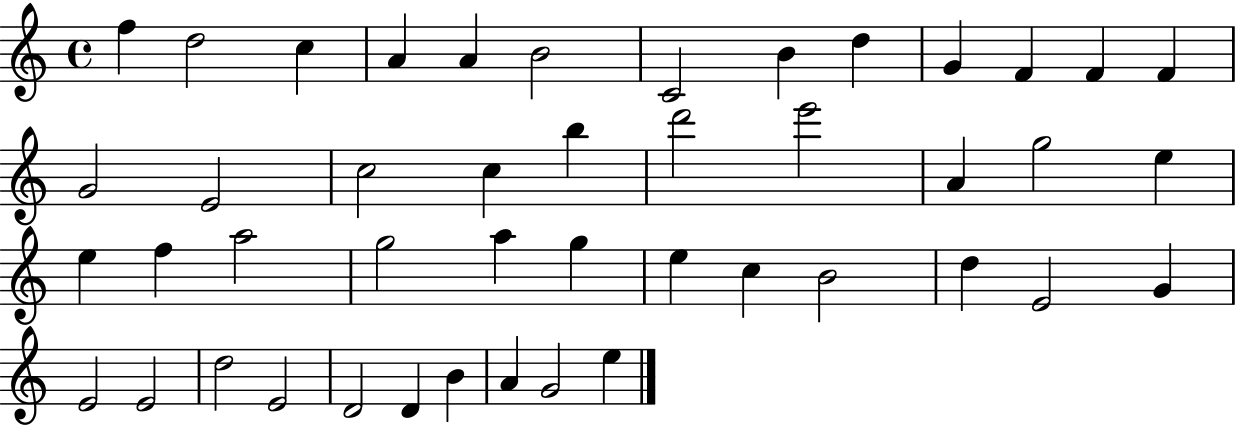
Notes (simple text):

F5/q D5/h C5/q A4/q A4/q B4/h C4/h B4/q D5/q G4/q F4/q F4/q F4/q G4/h E4/h C5/h C5/q B5/q D6/h E6/h A4/q G5/h E5/q E5/q F5/q A5/h G5/h A5/q G5/q E5/q C5/q B4/h D5/q E4/h G4/q E4/h E4/h D5/h E4/h D4/h D4/q B4/q A4/q G4/h E5/q